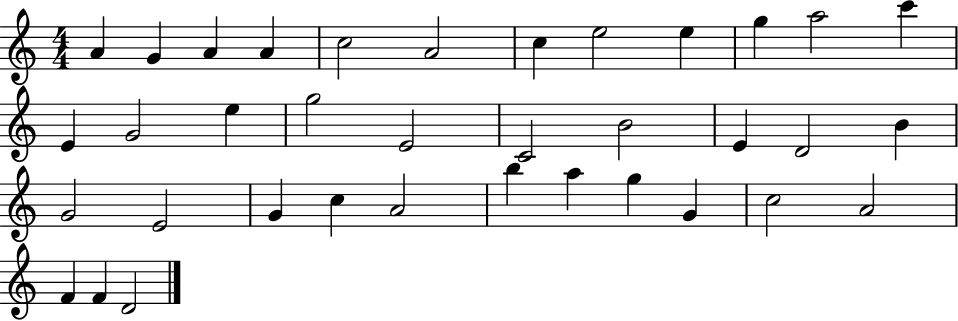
{
  \clef treble
  \numericTimeSignature
  \time 4/4
  \key c \major
  a'4 g'4 a'4 a'4 | c''2 a'2 | c''4 e''2 e''4 | g''4 a''2 c'''4 | \break e'4 g'2 e''4 | g''2 e'2 | c'2 b'2 | e'4 d'2 b'4 | \break g'2 e'2 | g'4 c''4 a'2 | b''4 a''4 g''4 g'4 | c''2 a'2 | \break f'4 f'4 d'2 | \bar "|."
}